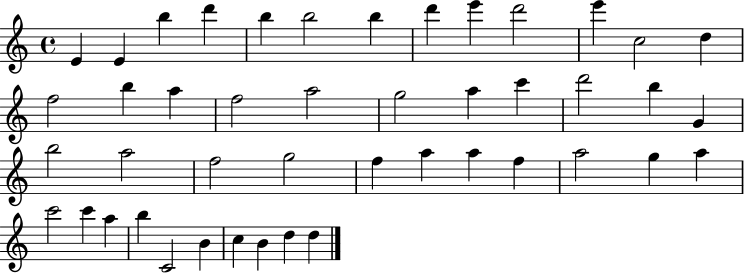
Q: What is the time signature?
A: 4/4